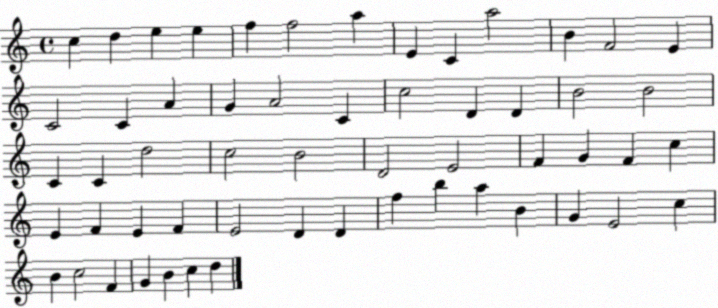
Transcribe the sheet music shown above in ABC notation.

X:1
T:
M:C
L:1/8
K:C
c2 d2 e2 e2 | f2 f4 a2 | E2 C2 a4 | B2 F4 E2 |
C4 C2 A2 | G2 A4 C2 | c4 D2 D2 | B4 B4 |
C2 C2 d4 | c4 B4 | D4 E4 | F2 G2 F2 c2 |
E2 F2 E2 F2 | E4 D2 D2 | f2 b2 a2 B2 | G2 E4 c2 |
B2 c4 F2 | G2 B2 c2 d2 |]